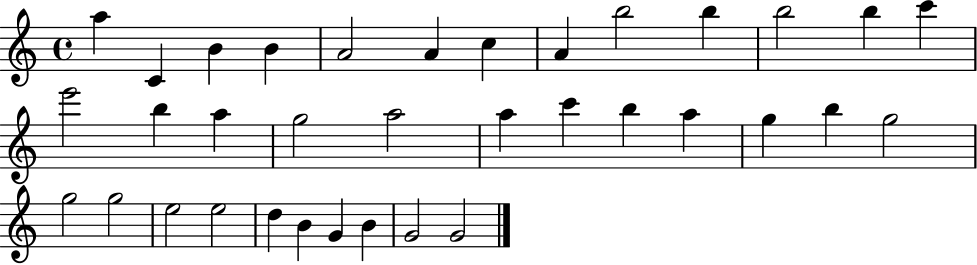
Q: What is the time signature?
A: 4/4